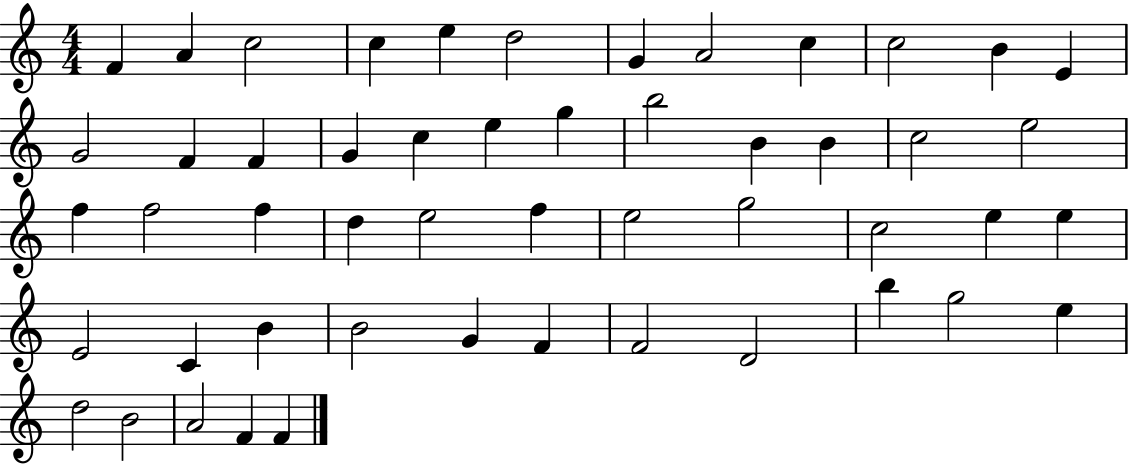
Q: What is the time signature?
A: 4/4